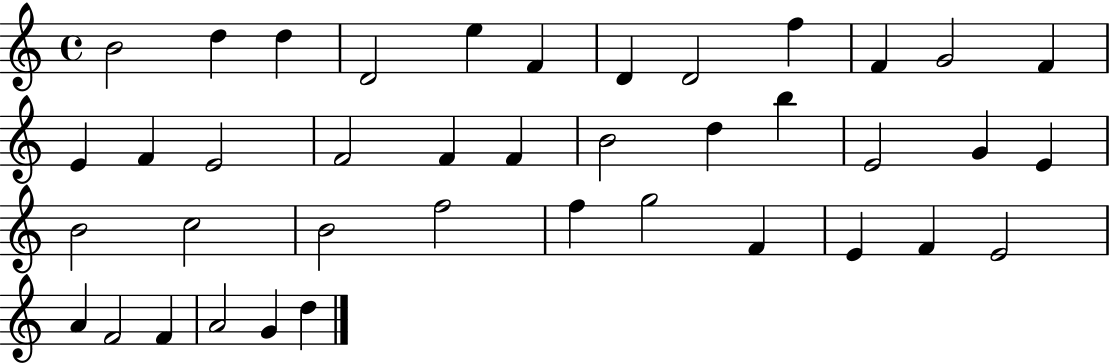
X:1
T:
M:C
L:1/8
K:C
B4 d2 d2 | D4 e2 F2 | D2 D4 f2 | F2 G4 F2 |
E2 F2 E4 | F4 F2 F2 | B4 d2 b2 | E4 G2 E2 |
B4 c4 | B4 f4 | f2 g4 F2 | E2 F2 E4 |
A2 F4 F2 | A4 G2 d2 |]